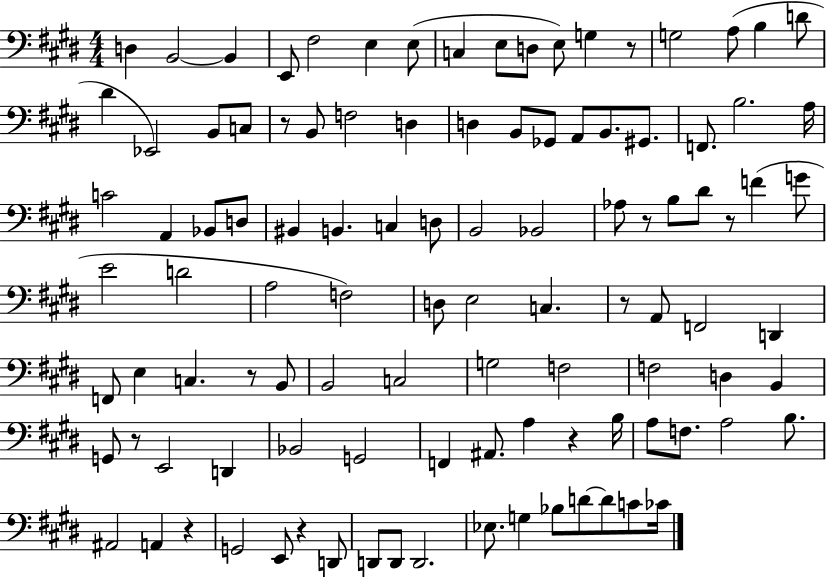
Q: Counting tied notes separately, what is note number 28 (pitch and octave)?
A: B2